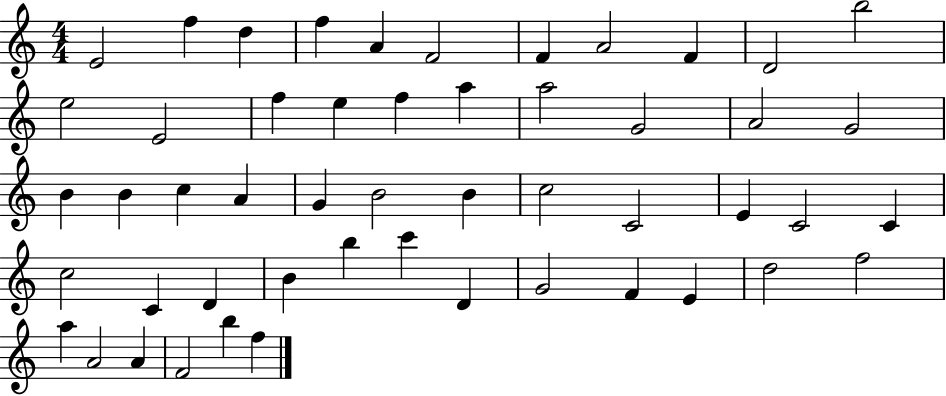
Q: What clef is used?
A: treble